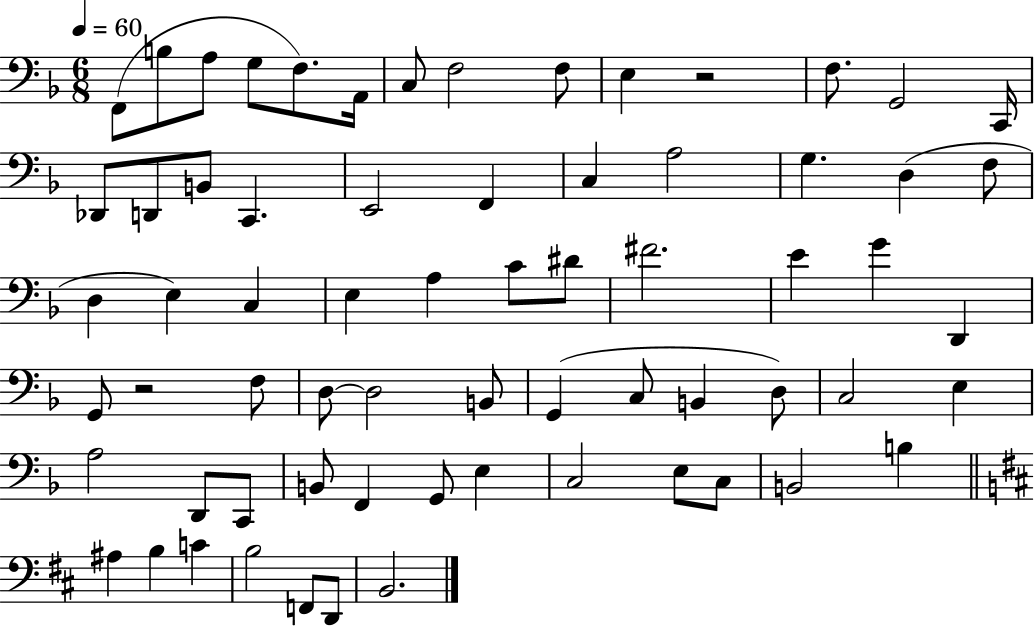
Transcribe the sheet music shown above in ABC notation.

X:1
T:
M:6/8
L:1/8
Q:1/4=60
K:F clef=bass
(F,, =B, A, G, F,3/2) A,,/2 | C, F,4 F, | E,2 z4 | F,3/2 G,,4 C,,/2 |
_D,, =D,, =B,, C,,3 | E,,4 F,,2 | C,2 A,4 | G,3 (D,2 F, |
D,2 E,2) C,2 | E,2 A,2 C ^D | ^F6 | E2 G2 D,,2 |
G,, z4 F, | D,- D,4 =B,, | (G,,2 C, =B,,2 D,) | C,4 E,2 |
A,4 D,, C,, | =B,, F,,2 G,, E,2 | C,4 E, C, | =B,,4 =B,2 ||
K:Bm clef=bass
^A,2 B,2 =C2 | B,4 =F,, D,, | B,,6 |]